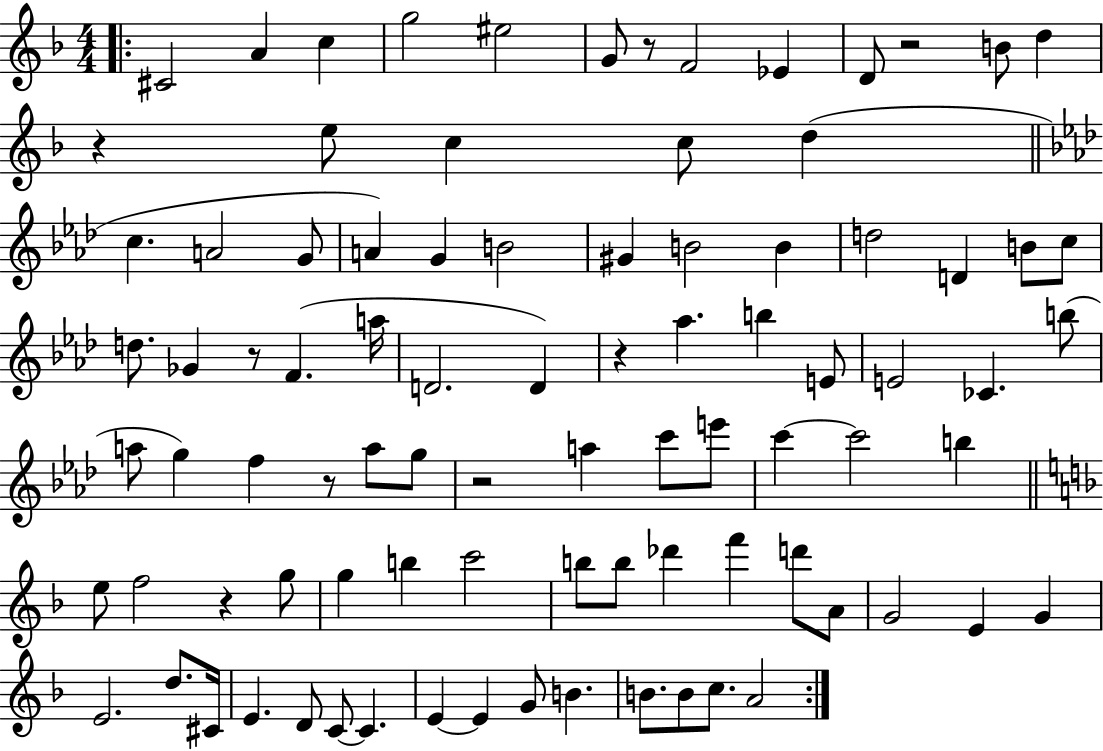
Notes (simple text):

C#4/h A4/q C5/q G5/h E#5/h G4/e R/e F4/h Eb4/q D4/e R/h B4/e D5/q R/q E5/e C5/q C5/e D5/q C5/q. A4/h G4/e A4/q G4/q B4/h G#4/q B4/h B4/q D5/h D4/q B4/e C5/e D5/e. Gb4/q R/e F4/q. A5/s D4/h. D4/q R/q Ab5/q. B5/q E4/e E4/h Cb4/q. B5/e A5/e G5/q F5/q R/e A5/e G5/e R/h A5/q C6/e E6/e C6/q C6/h B5/q E5/e F5/h R/q G5/e G5/q B5/q C6/h B5/e B5/e Db6/q F6/q D6/e A4/e G4/h E4/q G4/q E4/h. D5/e. C#4/s E4/q. D4/e C4/e C4/q. E4/q E4/q G4/e B4/q. B4/e. B4/e C5/e. A4/h